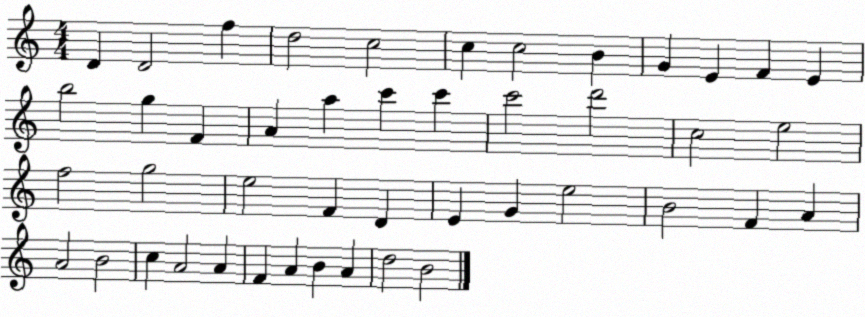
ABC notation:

X:1
T:
M:4/4
L:1/8
K:C
D2 D4 f2 | d4 c4 | c2 c4 B2 | G2 E2 F2 E2 |
b4 g2 F2 | A2 a2 c'2 c'2 | c'4 d'4 | c4 e4 |
f4 g4 | e4 F2 D2 | E2 G2 e4 | B4 F2 A2 |
A4 B4 | c2 A4 A2 | F2 A2 B2 A2 | d4 B4 |]